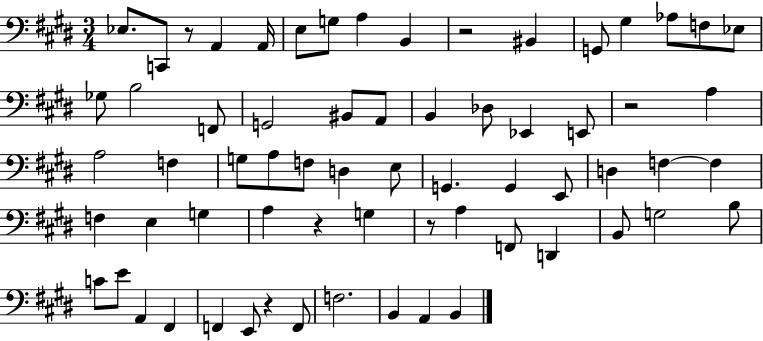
Eb3/e. C2/e R/e A2/q A2/s E3/e G3/e A3/q B2/q R/h B#2/q G2/e G#3/q Ab3/e F3/e Eb3/e Gb3/e B3/h F2/e G2/h B#2/e A2/e B2/q Db3/e Eb2/q E2/e R/h A3/q A3/h F3/q G3/e A3/e F3/e D3/q E3/e G2/q. G2/q E2/e D3/q F3/q F3/q F3/q E3/q G3/q A3/q R/q G3/q R/e A3/q F2/e D2/q B2/e G3/h B3/e C4/e E4/e A2/q F#2/q F2/q E2/e R/q F2/e F3/h. B2/q A2/q B2/q